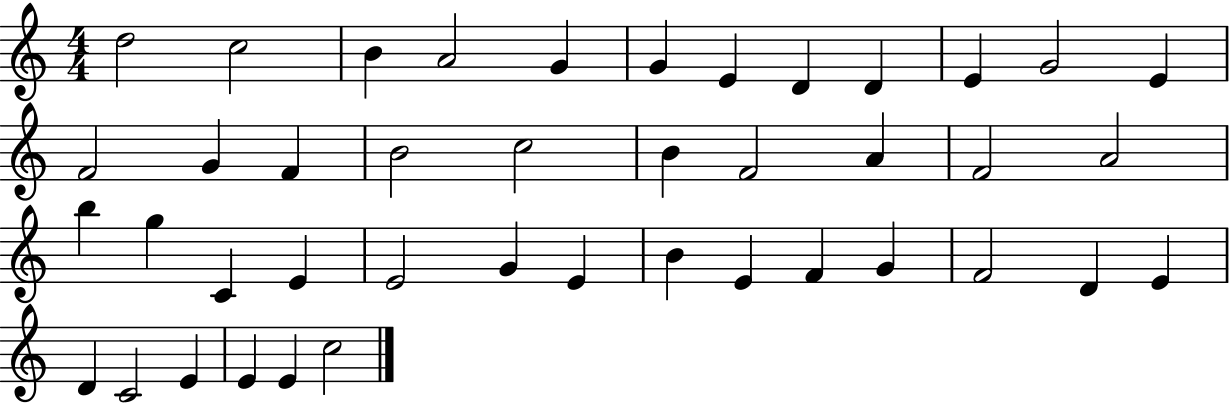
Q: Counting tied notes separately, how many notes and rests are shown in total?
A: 42